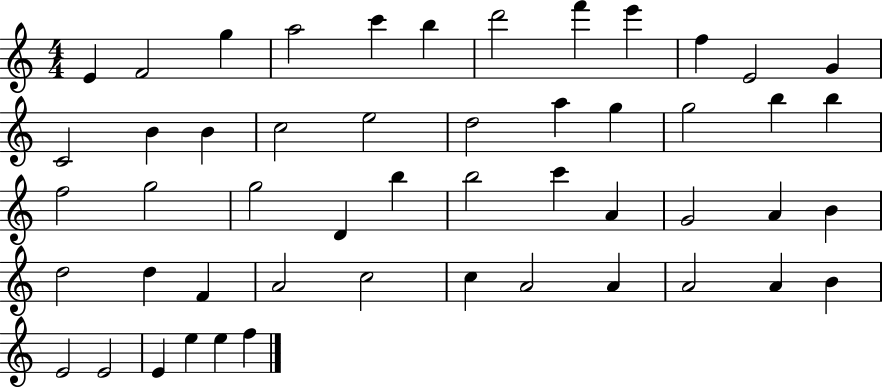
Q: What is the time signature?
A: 4/4